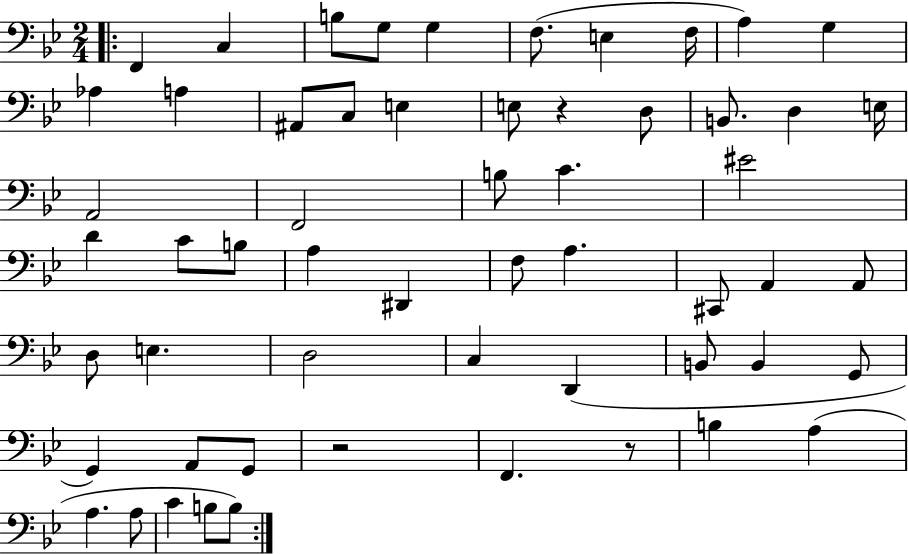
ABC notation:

X:1
T:
M:2/4
L:1/8
K:Bb clef=bass
|: F,,2 C,2 | =B, G, G,2 | (F,3/2 =E,2 F,/2 | A,2) G,2 |
_A,2 =A,2 | ^A,, C, =E,2 | =E, z2 D, | =B,,3/2 D,2 =E,/2 |
A,,4 | F,,4 | =B, C3 | ^E4 |
D2 C =B, | A,2 ^D,,2 | F, A,3 | ^C,, A,,2 A,, |
D, =E,3 | D,4 | C,2 (D,,2 | =B,, =B,,2 G,, |
G,,2) A,, G,, | z4 | F,,3 z | =B,2 (A,2 |
A,3 A, | C2 =B, =B,) :|